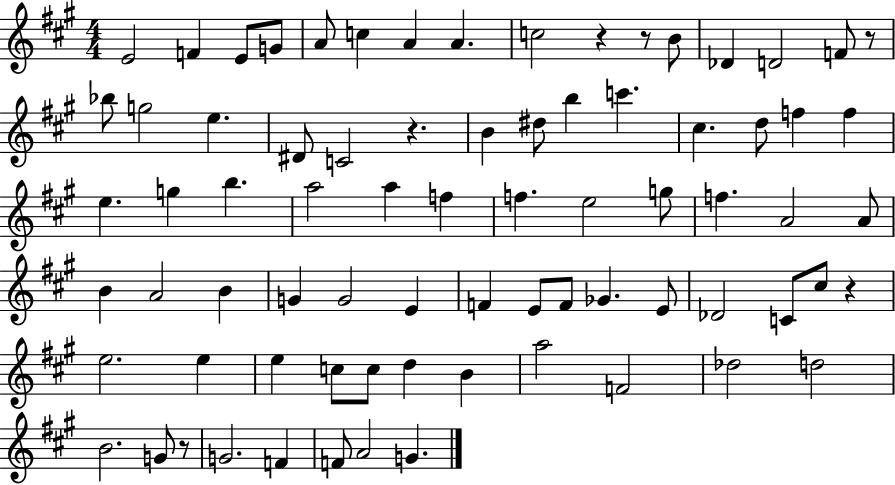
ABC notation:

X:1
T:
M:4/4
L:1/8
K:A
E4 =F2 E =G | A =c2 A2 A3 | =c4 z2 z B | _D2 =D4 =F z |
_b =g4 e3 | ^D =C4 z3 | B2 ^d b2 =c'3 | c3 d =f2 =f2 |
e3 =g2 b3 | a4 a2 =f2 | =f3 e4 =g | =f3 A4 A |
B2 A4 B2 | =G2 =G4 E2 | =F2 E =F _G3 E | _D4 =C ^c z2 |
e6 e2 | e2 =c =c d2 B2 | a4 =F4 | _d4 =d4 |
B6 =G z | =G6 =F2 | =F A4 =G3 |]